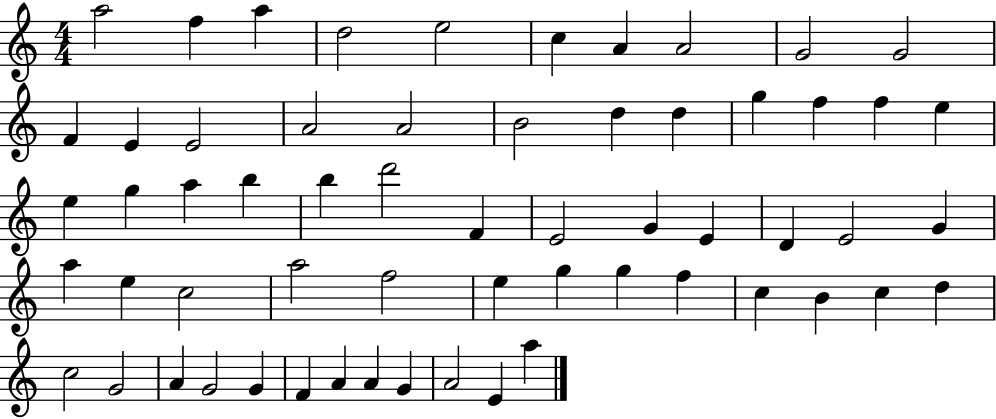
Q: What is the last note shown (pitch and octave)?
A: A5